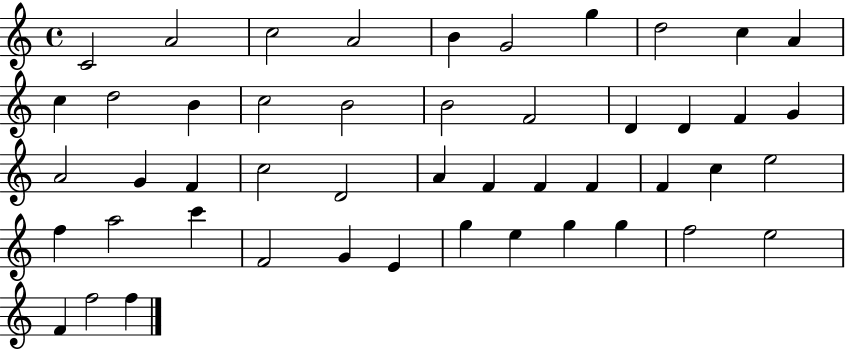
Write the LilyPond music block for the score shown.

{
  \clef treble
  \time 4/4
  \defaultTimeSignature
  \key c \major
  c'2 a'2 | c''2 a'2 | b'4 g'2 g''4 | d''2 c''4 a'4 | \break c''4 d''2 b'4 | c''2 b'2 | b'2 f'2 | d'4 d'4 f'4 g'4 | \break a'2 g'4 f'4 | c''2 d'2 | a'4 f'4 f'4 f'4 | f'4 c''4 e''2 | \break f''4 a''2 c'''4 | f'2 g'4 e'4 | g''4 e''4 g''4 g''4 | f''2 e''2 | \break f'4 f''2 f''4 | \bar "|."
}